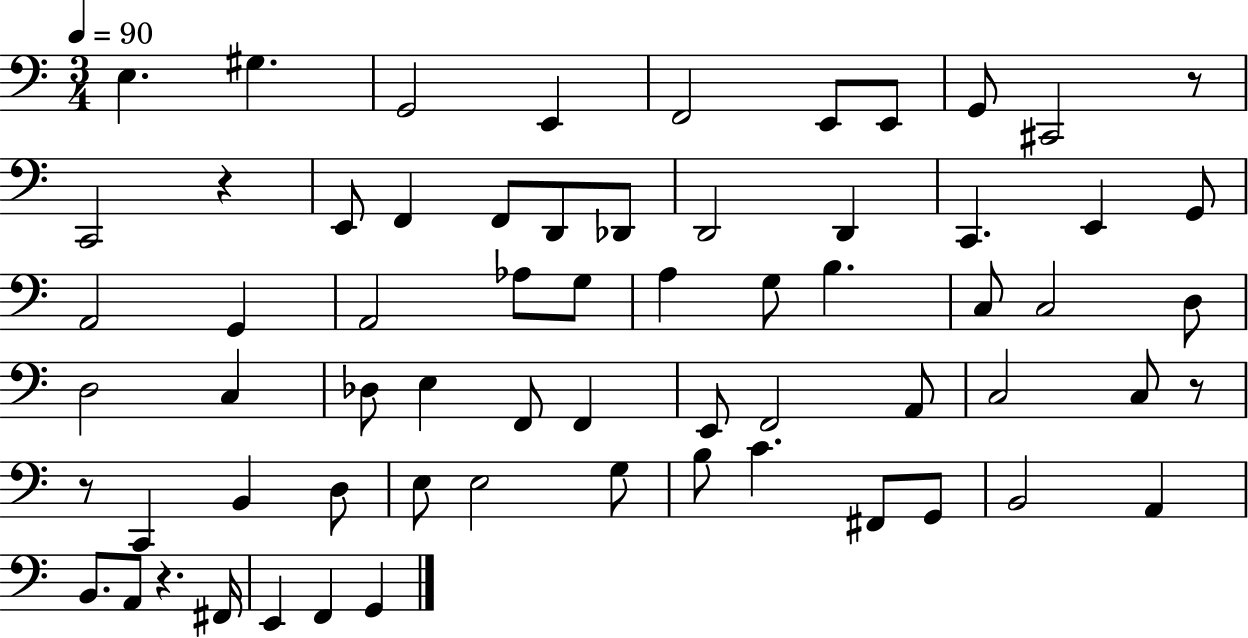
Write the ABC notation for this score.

X:1
T:
M:3/4
L:1/8
Q:1/4=90
K:C clef=bass
E,3 ^G,3 | G,,4 E,,2 | F,,4 E,, E,, | G,, ^C,,4 z |
C,,4 z2 | E,, F,,2 F,, D,, _D,, | D,,4 D,,2 | C,,3 E,,2 G,, |
A,,4 G,,2 | A,,4 _A, G, | A,2 G, B,3 | C, C,4 D, |
D,4 C,2 | _D, E,2 F,, F,,2 | E,, F,,4 A,, | C,4 C, z |
z C,,2 B,,2 D, | E, E,4 G, | B, C3 ^F,, G,, | B,,4 A,,2 |
B,,3/2 A,, z3 ^F,,/2 | E,,2 F,,2 G,,2 |]